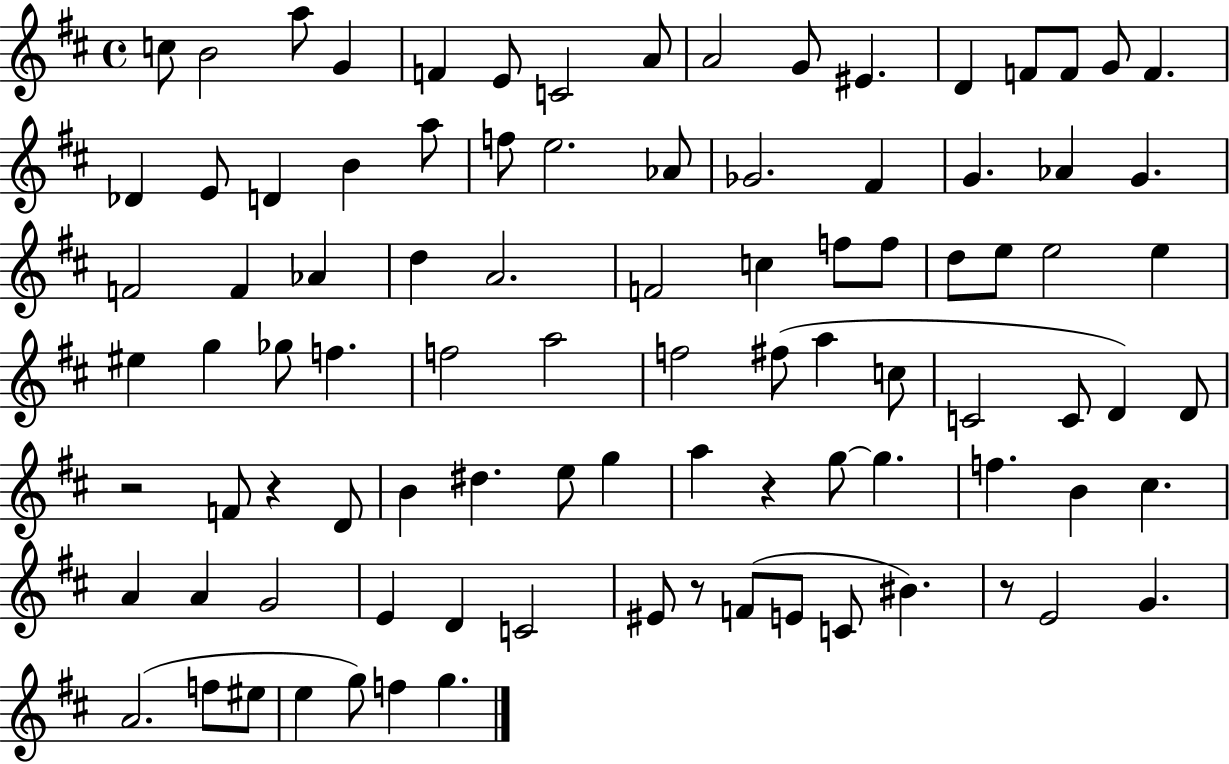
C5/e B4/h A5/e G4/q F4/q E4/e C4/h A4/e A4/h G4/e E#4/q. D4/q F4/e F4/e G4/e F4/q. Db4/q E4/e D4/q B4/q A5/e F5/e E5/h. Ab4/e Gb4/h. F#4/q G4/q. Ab4/q G4/q. F4/h F4/q Ab4/q D5/q A4/h. F4/h C5/q F5/e F5/e D5/e E5/e E5/h E5/q E#5/q G5/q Gb5/e F5/q. F5/h A5/h F5/h F#5/e A5/q C5/e C4/h C4/e D4/q D4/e R/h F4/e R/q D4/e B4/q D#5/q. E5/e G5/q A5/q R/q G5/e G5/q. F5/q. B4/q C#5/q. A4/q A4/q G4/h E4/q D4/q C4/h E#4/e R/e F4/e E4/e C4/e B#4/q. R/e E4/h G4/q. A4/h. F5/e E#5/e E5/q G5/e F5/q G5/q.